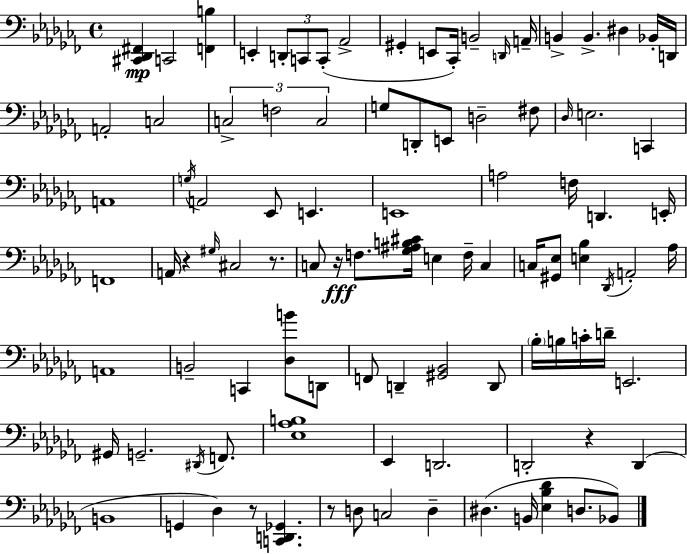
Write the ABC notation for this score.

X:1
T:
M:C
L:1/8
K:Abm clef=bass
!mp![^C,,D,,^F,,]2 =C,,4 [=F,,=B,]2 | .=E,,2 (3.=D,, =C,, (.=C,, !accent!A,,4 | .^G,,2 =E,, .C,,/2) !tenuto!=B,,4 {=D,,/2} !tenuto!=A,,/2 | !accent!=B,,2 !accent!=B,,3 ^D,2 ._B,,/2 =D,,/2 |
.=A,,4 =C,4 | (3!accent!=C,4 =F,4 =C,4 | =G, .=D,, =E,, !tenuto!=D,4 ^F, | {D,/2} =E,6 =C,,2 |
=A,,8 | {/=G,/2} =A,,4 E,, =E,,3 | =E,,8 | =A,4 =F,/2 =D,,3 .=E,,/2 |
=F,,8 | =A,,/2 z2 {^G,/2} ^C,4 z3/2 | =C, !fff!z/2 =F,3/2 [G,^A,=B,^C]/2 =E,2 !tenuto!=F,/2 =C,2 | =C,/2 [^G,,E,] [=E,B,]2 {/D,,/2} .=A,,4 _A,/2 |
=A,,8 | !tenuto!=B,,4 =C,,2 [D,=B] =D,, | =F,, !tenuto!=D,,2 [^G,,B,,]4 =D,, | .B,/2 =B,/2 .=C/2 !tenuto!=D/2 =E,,6 |
^G,,/2 !tenuto!=G,,6 {/^D,,/2} =F,,3/2 | [E,A,=B,]8 | E,,2 =D,,6 | .=D,,4 z2 (=D,,2 |
=B,,8 | =G,,2 D,2) z [=C,,=D,,_G,,]3 | z =D, =C,4 !tenuto!=D,2 | (^D,3 =B,,/2 [E,_B,_D]2 =D,3/2 _B,,) |]